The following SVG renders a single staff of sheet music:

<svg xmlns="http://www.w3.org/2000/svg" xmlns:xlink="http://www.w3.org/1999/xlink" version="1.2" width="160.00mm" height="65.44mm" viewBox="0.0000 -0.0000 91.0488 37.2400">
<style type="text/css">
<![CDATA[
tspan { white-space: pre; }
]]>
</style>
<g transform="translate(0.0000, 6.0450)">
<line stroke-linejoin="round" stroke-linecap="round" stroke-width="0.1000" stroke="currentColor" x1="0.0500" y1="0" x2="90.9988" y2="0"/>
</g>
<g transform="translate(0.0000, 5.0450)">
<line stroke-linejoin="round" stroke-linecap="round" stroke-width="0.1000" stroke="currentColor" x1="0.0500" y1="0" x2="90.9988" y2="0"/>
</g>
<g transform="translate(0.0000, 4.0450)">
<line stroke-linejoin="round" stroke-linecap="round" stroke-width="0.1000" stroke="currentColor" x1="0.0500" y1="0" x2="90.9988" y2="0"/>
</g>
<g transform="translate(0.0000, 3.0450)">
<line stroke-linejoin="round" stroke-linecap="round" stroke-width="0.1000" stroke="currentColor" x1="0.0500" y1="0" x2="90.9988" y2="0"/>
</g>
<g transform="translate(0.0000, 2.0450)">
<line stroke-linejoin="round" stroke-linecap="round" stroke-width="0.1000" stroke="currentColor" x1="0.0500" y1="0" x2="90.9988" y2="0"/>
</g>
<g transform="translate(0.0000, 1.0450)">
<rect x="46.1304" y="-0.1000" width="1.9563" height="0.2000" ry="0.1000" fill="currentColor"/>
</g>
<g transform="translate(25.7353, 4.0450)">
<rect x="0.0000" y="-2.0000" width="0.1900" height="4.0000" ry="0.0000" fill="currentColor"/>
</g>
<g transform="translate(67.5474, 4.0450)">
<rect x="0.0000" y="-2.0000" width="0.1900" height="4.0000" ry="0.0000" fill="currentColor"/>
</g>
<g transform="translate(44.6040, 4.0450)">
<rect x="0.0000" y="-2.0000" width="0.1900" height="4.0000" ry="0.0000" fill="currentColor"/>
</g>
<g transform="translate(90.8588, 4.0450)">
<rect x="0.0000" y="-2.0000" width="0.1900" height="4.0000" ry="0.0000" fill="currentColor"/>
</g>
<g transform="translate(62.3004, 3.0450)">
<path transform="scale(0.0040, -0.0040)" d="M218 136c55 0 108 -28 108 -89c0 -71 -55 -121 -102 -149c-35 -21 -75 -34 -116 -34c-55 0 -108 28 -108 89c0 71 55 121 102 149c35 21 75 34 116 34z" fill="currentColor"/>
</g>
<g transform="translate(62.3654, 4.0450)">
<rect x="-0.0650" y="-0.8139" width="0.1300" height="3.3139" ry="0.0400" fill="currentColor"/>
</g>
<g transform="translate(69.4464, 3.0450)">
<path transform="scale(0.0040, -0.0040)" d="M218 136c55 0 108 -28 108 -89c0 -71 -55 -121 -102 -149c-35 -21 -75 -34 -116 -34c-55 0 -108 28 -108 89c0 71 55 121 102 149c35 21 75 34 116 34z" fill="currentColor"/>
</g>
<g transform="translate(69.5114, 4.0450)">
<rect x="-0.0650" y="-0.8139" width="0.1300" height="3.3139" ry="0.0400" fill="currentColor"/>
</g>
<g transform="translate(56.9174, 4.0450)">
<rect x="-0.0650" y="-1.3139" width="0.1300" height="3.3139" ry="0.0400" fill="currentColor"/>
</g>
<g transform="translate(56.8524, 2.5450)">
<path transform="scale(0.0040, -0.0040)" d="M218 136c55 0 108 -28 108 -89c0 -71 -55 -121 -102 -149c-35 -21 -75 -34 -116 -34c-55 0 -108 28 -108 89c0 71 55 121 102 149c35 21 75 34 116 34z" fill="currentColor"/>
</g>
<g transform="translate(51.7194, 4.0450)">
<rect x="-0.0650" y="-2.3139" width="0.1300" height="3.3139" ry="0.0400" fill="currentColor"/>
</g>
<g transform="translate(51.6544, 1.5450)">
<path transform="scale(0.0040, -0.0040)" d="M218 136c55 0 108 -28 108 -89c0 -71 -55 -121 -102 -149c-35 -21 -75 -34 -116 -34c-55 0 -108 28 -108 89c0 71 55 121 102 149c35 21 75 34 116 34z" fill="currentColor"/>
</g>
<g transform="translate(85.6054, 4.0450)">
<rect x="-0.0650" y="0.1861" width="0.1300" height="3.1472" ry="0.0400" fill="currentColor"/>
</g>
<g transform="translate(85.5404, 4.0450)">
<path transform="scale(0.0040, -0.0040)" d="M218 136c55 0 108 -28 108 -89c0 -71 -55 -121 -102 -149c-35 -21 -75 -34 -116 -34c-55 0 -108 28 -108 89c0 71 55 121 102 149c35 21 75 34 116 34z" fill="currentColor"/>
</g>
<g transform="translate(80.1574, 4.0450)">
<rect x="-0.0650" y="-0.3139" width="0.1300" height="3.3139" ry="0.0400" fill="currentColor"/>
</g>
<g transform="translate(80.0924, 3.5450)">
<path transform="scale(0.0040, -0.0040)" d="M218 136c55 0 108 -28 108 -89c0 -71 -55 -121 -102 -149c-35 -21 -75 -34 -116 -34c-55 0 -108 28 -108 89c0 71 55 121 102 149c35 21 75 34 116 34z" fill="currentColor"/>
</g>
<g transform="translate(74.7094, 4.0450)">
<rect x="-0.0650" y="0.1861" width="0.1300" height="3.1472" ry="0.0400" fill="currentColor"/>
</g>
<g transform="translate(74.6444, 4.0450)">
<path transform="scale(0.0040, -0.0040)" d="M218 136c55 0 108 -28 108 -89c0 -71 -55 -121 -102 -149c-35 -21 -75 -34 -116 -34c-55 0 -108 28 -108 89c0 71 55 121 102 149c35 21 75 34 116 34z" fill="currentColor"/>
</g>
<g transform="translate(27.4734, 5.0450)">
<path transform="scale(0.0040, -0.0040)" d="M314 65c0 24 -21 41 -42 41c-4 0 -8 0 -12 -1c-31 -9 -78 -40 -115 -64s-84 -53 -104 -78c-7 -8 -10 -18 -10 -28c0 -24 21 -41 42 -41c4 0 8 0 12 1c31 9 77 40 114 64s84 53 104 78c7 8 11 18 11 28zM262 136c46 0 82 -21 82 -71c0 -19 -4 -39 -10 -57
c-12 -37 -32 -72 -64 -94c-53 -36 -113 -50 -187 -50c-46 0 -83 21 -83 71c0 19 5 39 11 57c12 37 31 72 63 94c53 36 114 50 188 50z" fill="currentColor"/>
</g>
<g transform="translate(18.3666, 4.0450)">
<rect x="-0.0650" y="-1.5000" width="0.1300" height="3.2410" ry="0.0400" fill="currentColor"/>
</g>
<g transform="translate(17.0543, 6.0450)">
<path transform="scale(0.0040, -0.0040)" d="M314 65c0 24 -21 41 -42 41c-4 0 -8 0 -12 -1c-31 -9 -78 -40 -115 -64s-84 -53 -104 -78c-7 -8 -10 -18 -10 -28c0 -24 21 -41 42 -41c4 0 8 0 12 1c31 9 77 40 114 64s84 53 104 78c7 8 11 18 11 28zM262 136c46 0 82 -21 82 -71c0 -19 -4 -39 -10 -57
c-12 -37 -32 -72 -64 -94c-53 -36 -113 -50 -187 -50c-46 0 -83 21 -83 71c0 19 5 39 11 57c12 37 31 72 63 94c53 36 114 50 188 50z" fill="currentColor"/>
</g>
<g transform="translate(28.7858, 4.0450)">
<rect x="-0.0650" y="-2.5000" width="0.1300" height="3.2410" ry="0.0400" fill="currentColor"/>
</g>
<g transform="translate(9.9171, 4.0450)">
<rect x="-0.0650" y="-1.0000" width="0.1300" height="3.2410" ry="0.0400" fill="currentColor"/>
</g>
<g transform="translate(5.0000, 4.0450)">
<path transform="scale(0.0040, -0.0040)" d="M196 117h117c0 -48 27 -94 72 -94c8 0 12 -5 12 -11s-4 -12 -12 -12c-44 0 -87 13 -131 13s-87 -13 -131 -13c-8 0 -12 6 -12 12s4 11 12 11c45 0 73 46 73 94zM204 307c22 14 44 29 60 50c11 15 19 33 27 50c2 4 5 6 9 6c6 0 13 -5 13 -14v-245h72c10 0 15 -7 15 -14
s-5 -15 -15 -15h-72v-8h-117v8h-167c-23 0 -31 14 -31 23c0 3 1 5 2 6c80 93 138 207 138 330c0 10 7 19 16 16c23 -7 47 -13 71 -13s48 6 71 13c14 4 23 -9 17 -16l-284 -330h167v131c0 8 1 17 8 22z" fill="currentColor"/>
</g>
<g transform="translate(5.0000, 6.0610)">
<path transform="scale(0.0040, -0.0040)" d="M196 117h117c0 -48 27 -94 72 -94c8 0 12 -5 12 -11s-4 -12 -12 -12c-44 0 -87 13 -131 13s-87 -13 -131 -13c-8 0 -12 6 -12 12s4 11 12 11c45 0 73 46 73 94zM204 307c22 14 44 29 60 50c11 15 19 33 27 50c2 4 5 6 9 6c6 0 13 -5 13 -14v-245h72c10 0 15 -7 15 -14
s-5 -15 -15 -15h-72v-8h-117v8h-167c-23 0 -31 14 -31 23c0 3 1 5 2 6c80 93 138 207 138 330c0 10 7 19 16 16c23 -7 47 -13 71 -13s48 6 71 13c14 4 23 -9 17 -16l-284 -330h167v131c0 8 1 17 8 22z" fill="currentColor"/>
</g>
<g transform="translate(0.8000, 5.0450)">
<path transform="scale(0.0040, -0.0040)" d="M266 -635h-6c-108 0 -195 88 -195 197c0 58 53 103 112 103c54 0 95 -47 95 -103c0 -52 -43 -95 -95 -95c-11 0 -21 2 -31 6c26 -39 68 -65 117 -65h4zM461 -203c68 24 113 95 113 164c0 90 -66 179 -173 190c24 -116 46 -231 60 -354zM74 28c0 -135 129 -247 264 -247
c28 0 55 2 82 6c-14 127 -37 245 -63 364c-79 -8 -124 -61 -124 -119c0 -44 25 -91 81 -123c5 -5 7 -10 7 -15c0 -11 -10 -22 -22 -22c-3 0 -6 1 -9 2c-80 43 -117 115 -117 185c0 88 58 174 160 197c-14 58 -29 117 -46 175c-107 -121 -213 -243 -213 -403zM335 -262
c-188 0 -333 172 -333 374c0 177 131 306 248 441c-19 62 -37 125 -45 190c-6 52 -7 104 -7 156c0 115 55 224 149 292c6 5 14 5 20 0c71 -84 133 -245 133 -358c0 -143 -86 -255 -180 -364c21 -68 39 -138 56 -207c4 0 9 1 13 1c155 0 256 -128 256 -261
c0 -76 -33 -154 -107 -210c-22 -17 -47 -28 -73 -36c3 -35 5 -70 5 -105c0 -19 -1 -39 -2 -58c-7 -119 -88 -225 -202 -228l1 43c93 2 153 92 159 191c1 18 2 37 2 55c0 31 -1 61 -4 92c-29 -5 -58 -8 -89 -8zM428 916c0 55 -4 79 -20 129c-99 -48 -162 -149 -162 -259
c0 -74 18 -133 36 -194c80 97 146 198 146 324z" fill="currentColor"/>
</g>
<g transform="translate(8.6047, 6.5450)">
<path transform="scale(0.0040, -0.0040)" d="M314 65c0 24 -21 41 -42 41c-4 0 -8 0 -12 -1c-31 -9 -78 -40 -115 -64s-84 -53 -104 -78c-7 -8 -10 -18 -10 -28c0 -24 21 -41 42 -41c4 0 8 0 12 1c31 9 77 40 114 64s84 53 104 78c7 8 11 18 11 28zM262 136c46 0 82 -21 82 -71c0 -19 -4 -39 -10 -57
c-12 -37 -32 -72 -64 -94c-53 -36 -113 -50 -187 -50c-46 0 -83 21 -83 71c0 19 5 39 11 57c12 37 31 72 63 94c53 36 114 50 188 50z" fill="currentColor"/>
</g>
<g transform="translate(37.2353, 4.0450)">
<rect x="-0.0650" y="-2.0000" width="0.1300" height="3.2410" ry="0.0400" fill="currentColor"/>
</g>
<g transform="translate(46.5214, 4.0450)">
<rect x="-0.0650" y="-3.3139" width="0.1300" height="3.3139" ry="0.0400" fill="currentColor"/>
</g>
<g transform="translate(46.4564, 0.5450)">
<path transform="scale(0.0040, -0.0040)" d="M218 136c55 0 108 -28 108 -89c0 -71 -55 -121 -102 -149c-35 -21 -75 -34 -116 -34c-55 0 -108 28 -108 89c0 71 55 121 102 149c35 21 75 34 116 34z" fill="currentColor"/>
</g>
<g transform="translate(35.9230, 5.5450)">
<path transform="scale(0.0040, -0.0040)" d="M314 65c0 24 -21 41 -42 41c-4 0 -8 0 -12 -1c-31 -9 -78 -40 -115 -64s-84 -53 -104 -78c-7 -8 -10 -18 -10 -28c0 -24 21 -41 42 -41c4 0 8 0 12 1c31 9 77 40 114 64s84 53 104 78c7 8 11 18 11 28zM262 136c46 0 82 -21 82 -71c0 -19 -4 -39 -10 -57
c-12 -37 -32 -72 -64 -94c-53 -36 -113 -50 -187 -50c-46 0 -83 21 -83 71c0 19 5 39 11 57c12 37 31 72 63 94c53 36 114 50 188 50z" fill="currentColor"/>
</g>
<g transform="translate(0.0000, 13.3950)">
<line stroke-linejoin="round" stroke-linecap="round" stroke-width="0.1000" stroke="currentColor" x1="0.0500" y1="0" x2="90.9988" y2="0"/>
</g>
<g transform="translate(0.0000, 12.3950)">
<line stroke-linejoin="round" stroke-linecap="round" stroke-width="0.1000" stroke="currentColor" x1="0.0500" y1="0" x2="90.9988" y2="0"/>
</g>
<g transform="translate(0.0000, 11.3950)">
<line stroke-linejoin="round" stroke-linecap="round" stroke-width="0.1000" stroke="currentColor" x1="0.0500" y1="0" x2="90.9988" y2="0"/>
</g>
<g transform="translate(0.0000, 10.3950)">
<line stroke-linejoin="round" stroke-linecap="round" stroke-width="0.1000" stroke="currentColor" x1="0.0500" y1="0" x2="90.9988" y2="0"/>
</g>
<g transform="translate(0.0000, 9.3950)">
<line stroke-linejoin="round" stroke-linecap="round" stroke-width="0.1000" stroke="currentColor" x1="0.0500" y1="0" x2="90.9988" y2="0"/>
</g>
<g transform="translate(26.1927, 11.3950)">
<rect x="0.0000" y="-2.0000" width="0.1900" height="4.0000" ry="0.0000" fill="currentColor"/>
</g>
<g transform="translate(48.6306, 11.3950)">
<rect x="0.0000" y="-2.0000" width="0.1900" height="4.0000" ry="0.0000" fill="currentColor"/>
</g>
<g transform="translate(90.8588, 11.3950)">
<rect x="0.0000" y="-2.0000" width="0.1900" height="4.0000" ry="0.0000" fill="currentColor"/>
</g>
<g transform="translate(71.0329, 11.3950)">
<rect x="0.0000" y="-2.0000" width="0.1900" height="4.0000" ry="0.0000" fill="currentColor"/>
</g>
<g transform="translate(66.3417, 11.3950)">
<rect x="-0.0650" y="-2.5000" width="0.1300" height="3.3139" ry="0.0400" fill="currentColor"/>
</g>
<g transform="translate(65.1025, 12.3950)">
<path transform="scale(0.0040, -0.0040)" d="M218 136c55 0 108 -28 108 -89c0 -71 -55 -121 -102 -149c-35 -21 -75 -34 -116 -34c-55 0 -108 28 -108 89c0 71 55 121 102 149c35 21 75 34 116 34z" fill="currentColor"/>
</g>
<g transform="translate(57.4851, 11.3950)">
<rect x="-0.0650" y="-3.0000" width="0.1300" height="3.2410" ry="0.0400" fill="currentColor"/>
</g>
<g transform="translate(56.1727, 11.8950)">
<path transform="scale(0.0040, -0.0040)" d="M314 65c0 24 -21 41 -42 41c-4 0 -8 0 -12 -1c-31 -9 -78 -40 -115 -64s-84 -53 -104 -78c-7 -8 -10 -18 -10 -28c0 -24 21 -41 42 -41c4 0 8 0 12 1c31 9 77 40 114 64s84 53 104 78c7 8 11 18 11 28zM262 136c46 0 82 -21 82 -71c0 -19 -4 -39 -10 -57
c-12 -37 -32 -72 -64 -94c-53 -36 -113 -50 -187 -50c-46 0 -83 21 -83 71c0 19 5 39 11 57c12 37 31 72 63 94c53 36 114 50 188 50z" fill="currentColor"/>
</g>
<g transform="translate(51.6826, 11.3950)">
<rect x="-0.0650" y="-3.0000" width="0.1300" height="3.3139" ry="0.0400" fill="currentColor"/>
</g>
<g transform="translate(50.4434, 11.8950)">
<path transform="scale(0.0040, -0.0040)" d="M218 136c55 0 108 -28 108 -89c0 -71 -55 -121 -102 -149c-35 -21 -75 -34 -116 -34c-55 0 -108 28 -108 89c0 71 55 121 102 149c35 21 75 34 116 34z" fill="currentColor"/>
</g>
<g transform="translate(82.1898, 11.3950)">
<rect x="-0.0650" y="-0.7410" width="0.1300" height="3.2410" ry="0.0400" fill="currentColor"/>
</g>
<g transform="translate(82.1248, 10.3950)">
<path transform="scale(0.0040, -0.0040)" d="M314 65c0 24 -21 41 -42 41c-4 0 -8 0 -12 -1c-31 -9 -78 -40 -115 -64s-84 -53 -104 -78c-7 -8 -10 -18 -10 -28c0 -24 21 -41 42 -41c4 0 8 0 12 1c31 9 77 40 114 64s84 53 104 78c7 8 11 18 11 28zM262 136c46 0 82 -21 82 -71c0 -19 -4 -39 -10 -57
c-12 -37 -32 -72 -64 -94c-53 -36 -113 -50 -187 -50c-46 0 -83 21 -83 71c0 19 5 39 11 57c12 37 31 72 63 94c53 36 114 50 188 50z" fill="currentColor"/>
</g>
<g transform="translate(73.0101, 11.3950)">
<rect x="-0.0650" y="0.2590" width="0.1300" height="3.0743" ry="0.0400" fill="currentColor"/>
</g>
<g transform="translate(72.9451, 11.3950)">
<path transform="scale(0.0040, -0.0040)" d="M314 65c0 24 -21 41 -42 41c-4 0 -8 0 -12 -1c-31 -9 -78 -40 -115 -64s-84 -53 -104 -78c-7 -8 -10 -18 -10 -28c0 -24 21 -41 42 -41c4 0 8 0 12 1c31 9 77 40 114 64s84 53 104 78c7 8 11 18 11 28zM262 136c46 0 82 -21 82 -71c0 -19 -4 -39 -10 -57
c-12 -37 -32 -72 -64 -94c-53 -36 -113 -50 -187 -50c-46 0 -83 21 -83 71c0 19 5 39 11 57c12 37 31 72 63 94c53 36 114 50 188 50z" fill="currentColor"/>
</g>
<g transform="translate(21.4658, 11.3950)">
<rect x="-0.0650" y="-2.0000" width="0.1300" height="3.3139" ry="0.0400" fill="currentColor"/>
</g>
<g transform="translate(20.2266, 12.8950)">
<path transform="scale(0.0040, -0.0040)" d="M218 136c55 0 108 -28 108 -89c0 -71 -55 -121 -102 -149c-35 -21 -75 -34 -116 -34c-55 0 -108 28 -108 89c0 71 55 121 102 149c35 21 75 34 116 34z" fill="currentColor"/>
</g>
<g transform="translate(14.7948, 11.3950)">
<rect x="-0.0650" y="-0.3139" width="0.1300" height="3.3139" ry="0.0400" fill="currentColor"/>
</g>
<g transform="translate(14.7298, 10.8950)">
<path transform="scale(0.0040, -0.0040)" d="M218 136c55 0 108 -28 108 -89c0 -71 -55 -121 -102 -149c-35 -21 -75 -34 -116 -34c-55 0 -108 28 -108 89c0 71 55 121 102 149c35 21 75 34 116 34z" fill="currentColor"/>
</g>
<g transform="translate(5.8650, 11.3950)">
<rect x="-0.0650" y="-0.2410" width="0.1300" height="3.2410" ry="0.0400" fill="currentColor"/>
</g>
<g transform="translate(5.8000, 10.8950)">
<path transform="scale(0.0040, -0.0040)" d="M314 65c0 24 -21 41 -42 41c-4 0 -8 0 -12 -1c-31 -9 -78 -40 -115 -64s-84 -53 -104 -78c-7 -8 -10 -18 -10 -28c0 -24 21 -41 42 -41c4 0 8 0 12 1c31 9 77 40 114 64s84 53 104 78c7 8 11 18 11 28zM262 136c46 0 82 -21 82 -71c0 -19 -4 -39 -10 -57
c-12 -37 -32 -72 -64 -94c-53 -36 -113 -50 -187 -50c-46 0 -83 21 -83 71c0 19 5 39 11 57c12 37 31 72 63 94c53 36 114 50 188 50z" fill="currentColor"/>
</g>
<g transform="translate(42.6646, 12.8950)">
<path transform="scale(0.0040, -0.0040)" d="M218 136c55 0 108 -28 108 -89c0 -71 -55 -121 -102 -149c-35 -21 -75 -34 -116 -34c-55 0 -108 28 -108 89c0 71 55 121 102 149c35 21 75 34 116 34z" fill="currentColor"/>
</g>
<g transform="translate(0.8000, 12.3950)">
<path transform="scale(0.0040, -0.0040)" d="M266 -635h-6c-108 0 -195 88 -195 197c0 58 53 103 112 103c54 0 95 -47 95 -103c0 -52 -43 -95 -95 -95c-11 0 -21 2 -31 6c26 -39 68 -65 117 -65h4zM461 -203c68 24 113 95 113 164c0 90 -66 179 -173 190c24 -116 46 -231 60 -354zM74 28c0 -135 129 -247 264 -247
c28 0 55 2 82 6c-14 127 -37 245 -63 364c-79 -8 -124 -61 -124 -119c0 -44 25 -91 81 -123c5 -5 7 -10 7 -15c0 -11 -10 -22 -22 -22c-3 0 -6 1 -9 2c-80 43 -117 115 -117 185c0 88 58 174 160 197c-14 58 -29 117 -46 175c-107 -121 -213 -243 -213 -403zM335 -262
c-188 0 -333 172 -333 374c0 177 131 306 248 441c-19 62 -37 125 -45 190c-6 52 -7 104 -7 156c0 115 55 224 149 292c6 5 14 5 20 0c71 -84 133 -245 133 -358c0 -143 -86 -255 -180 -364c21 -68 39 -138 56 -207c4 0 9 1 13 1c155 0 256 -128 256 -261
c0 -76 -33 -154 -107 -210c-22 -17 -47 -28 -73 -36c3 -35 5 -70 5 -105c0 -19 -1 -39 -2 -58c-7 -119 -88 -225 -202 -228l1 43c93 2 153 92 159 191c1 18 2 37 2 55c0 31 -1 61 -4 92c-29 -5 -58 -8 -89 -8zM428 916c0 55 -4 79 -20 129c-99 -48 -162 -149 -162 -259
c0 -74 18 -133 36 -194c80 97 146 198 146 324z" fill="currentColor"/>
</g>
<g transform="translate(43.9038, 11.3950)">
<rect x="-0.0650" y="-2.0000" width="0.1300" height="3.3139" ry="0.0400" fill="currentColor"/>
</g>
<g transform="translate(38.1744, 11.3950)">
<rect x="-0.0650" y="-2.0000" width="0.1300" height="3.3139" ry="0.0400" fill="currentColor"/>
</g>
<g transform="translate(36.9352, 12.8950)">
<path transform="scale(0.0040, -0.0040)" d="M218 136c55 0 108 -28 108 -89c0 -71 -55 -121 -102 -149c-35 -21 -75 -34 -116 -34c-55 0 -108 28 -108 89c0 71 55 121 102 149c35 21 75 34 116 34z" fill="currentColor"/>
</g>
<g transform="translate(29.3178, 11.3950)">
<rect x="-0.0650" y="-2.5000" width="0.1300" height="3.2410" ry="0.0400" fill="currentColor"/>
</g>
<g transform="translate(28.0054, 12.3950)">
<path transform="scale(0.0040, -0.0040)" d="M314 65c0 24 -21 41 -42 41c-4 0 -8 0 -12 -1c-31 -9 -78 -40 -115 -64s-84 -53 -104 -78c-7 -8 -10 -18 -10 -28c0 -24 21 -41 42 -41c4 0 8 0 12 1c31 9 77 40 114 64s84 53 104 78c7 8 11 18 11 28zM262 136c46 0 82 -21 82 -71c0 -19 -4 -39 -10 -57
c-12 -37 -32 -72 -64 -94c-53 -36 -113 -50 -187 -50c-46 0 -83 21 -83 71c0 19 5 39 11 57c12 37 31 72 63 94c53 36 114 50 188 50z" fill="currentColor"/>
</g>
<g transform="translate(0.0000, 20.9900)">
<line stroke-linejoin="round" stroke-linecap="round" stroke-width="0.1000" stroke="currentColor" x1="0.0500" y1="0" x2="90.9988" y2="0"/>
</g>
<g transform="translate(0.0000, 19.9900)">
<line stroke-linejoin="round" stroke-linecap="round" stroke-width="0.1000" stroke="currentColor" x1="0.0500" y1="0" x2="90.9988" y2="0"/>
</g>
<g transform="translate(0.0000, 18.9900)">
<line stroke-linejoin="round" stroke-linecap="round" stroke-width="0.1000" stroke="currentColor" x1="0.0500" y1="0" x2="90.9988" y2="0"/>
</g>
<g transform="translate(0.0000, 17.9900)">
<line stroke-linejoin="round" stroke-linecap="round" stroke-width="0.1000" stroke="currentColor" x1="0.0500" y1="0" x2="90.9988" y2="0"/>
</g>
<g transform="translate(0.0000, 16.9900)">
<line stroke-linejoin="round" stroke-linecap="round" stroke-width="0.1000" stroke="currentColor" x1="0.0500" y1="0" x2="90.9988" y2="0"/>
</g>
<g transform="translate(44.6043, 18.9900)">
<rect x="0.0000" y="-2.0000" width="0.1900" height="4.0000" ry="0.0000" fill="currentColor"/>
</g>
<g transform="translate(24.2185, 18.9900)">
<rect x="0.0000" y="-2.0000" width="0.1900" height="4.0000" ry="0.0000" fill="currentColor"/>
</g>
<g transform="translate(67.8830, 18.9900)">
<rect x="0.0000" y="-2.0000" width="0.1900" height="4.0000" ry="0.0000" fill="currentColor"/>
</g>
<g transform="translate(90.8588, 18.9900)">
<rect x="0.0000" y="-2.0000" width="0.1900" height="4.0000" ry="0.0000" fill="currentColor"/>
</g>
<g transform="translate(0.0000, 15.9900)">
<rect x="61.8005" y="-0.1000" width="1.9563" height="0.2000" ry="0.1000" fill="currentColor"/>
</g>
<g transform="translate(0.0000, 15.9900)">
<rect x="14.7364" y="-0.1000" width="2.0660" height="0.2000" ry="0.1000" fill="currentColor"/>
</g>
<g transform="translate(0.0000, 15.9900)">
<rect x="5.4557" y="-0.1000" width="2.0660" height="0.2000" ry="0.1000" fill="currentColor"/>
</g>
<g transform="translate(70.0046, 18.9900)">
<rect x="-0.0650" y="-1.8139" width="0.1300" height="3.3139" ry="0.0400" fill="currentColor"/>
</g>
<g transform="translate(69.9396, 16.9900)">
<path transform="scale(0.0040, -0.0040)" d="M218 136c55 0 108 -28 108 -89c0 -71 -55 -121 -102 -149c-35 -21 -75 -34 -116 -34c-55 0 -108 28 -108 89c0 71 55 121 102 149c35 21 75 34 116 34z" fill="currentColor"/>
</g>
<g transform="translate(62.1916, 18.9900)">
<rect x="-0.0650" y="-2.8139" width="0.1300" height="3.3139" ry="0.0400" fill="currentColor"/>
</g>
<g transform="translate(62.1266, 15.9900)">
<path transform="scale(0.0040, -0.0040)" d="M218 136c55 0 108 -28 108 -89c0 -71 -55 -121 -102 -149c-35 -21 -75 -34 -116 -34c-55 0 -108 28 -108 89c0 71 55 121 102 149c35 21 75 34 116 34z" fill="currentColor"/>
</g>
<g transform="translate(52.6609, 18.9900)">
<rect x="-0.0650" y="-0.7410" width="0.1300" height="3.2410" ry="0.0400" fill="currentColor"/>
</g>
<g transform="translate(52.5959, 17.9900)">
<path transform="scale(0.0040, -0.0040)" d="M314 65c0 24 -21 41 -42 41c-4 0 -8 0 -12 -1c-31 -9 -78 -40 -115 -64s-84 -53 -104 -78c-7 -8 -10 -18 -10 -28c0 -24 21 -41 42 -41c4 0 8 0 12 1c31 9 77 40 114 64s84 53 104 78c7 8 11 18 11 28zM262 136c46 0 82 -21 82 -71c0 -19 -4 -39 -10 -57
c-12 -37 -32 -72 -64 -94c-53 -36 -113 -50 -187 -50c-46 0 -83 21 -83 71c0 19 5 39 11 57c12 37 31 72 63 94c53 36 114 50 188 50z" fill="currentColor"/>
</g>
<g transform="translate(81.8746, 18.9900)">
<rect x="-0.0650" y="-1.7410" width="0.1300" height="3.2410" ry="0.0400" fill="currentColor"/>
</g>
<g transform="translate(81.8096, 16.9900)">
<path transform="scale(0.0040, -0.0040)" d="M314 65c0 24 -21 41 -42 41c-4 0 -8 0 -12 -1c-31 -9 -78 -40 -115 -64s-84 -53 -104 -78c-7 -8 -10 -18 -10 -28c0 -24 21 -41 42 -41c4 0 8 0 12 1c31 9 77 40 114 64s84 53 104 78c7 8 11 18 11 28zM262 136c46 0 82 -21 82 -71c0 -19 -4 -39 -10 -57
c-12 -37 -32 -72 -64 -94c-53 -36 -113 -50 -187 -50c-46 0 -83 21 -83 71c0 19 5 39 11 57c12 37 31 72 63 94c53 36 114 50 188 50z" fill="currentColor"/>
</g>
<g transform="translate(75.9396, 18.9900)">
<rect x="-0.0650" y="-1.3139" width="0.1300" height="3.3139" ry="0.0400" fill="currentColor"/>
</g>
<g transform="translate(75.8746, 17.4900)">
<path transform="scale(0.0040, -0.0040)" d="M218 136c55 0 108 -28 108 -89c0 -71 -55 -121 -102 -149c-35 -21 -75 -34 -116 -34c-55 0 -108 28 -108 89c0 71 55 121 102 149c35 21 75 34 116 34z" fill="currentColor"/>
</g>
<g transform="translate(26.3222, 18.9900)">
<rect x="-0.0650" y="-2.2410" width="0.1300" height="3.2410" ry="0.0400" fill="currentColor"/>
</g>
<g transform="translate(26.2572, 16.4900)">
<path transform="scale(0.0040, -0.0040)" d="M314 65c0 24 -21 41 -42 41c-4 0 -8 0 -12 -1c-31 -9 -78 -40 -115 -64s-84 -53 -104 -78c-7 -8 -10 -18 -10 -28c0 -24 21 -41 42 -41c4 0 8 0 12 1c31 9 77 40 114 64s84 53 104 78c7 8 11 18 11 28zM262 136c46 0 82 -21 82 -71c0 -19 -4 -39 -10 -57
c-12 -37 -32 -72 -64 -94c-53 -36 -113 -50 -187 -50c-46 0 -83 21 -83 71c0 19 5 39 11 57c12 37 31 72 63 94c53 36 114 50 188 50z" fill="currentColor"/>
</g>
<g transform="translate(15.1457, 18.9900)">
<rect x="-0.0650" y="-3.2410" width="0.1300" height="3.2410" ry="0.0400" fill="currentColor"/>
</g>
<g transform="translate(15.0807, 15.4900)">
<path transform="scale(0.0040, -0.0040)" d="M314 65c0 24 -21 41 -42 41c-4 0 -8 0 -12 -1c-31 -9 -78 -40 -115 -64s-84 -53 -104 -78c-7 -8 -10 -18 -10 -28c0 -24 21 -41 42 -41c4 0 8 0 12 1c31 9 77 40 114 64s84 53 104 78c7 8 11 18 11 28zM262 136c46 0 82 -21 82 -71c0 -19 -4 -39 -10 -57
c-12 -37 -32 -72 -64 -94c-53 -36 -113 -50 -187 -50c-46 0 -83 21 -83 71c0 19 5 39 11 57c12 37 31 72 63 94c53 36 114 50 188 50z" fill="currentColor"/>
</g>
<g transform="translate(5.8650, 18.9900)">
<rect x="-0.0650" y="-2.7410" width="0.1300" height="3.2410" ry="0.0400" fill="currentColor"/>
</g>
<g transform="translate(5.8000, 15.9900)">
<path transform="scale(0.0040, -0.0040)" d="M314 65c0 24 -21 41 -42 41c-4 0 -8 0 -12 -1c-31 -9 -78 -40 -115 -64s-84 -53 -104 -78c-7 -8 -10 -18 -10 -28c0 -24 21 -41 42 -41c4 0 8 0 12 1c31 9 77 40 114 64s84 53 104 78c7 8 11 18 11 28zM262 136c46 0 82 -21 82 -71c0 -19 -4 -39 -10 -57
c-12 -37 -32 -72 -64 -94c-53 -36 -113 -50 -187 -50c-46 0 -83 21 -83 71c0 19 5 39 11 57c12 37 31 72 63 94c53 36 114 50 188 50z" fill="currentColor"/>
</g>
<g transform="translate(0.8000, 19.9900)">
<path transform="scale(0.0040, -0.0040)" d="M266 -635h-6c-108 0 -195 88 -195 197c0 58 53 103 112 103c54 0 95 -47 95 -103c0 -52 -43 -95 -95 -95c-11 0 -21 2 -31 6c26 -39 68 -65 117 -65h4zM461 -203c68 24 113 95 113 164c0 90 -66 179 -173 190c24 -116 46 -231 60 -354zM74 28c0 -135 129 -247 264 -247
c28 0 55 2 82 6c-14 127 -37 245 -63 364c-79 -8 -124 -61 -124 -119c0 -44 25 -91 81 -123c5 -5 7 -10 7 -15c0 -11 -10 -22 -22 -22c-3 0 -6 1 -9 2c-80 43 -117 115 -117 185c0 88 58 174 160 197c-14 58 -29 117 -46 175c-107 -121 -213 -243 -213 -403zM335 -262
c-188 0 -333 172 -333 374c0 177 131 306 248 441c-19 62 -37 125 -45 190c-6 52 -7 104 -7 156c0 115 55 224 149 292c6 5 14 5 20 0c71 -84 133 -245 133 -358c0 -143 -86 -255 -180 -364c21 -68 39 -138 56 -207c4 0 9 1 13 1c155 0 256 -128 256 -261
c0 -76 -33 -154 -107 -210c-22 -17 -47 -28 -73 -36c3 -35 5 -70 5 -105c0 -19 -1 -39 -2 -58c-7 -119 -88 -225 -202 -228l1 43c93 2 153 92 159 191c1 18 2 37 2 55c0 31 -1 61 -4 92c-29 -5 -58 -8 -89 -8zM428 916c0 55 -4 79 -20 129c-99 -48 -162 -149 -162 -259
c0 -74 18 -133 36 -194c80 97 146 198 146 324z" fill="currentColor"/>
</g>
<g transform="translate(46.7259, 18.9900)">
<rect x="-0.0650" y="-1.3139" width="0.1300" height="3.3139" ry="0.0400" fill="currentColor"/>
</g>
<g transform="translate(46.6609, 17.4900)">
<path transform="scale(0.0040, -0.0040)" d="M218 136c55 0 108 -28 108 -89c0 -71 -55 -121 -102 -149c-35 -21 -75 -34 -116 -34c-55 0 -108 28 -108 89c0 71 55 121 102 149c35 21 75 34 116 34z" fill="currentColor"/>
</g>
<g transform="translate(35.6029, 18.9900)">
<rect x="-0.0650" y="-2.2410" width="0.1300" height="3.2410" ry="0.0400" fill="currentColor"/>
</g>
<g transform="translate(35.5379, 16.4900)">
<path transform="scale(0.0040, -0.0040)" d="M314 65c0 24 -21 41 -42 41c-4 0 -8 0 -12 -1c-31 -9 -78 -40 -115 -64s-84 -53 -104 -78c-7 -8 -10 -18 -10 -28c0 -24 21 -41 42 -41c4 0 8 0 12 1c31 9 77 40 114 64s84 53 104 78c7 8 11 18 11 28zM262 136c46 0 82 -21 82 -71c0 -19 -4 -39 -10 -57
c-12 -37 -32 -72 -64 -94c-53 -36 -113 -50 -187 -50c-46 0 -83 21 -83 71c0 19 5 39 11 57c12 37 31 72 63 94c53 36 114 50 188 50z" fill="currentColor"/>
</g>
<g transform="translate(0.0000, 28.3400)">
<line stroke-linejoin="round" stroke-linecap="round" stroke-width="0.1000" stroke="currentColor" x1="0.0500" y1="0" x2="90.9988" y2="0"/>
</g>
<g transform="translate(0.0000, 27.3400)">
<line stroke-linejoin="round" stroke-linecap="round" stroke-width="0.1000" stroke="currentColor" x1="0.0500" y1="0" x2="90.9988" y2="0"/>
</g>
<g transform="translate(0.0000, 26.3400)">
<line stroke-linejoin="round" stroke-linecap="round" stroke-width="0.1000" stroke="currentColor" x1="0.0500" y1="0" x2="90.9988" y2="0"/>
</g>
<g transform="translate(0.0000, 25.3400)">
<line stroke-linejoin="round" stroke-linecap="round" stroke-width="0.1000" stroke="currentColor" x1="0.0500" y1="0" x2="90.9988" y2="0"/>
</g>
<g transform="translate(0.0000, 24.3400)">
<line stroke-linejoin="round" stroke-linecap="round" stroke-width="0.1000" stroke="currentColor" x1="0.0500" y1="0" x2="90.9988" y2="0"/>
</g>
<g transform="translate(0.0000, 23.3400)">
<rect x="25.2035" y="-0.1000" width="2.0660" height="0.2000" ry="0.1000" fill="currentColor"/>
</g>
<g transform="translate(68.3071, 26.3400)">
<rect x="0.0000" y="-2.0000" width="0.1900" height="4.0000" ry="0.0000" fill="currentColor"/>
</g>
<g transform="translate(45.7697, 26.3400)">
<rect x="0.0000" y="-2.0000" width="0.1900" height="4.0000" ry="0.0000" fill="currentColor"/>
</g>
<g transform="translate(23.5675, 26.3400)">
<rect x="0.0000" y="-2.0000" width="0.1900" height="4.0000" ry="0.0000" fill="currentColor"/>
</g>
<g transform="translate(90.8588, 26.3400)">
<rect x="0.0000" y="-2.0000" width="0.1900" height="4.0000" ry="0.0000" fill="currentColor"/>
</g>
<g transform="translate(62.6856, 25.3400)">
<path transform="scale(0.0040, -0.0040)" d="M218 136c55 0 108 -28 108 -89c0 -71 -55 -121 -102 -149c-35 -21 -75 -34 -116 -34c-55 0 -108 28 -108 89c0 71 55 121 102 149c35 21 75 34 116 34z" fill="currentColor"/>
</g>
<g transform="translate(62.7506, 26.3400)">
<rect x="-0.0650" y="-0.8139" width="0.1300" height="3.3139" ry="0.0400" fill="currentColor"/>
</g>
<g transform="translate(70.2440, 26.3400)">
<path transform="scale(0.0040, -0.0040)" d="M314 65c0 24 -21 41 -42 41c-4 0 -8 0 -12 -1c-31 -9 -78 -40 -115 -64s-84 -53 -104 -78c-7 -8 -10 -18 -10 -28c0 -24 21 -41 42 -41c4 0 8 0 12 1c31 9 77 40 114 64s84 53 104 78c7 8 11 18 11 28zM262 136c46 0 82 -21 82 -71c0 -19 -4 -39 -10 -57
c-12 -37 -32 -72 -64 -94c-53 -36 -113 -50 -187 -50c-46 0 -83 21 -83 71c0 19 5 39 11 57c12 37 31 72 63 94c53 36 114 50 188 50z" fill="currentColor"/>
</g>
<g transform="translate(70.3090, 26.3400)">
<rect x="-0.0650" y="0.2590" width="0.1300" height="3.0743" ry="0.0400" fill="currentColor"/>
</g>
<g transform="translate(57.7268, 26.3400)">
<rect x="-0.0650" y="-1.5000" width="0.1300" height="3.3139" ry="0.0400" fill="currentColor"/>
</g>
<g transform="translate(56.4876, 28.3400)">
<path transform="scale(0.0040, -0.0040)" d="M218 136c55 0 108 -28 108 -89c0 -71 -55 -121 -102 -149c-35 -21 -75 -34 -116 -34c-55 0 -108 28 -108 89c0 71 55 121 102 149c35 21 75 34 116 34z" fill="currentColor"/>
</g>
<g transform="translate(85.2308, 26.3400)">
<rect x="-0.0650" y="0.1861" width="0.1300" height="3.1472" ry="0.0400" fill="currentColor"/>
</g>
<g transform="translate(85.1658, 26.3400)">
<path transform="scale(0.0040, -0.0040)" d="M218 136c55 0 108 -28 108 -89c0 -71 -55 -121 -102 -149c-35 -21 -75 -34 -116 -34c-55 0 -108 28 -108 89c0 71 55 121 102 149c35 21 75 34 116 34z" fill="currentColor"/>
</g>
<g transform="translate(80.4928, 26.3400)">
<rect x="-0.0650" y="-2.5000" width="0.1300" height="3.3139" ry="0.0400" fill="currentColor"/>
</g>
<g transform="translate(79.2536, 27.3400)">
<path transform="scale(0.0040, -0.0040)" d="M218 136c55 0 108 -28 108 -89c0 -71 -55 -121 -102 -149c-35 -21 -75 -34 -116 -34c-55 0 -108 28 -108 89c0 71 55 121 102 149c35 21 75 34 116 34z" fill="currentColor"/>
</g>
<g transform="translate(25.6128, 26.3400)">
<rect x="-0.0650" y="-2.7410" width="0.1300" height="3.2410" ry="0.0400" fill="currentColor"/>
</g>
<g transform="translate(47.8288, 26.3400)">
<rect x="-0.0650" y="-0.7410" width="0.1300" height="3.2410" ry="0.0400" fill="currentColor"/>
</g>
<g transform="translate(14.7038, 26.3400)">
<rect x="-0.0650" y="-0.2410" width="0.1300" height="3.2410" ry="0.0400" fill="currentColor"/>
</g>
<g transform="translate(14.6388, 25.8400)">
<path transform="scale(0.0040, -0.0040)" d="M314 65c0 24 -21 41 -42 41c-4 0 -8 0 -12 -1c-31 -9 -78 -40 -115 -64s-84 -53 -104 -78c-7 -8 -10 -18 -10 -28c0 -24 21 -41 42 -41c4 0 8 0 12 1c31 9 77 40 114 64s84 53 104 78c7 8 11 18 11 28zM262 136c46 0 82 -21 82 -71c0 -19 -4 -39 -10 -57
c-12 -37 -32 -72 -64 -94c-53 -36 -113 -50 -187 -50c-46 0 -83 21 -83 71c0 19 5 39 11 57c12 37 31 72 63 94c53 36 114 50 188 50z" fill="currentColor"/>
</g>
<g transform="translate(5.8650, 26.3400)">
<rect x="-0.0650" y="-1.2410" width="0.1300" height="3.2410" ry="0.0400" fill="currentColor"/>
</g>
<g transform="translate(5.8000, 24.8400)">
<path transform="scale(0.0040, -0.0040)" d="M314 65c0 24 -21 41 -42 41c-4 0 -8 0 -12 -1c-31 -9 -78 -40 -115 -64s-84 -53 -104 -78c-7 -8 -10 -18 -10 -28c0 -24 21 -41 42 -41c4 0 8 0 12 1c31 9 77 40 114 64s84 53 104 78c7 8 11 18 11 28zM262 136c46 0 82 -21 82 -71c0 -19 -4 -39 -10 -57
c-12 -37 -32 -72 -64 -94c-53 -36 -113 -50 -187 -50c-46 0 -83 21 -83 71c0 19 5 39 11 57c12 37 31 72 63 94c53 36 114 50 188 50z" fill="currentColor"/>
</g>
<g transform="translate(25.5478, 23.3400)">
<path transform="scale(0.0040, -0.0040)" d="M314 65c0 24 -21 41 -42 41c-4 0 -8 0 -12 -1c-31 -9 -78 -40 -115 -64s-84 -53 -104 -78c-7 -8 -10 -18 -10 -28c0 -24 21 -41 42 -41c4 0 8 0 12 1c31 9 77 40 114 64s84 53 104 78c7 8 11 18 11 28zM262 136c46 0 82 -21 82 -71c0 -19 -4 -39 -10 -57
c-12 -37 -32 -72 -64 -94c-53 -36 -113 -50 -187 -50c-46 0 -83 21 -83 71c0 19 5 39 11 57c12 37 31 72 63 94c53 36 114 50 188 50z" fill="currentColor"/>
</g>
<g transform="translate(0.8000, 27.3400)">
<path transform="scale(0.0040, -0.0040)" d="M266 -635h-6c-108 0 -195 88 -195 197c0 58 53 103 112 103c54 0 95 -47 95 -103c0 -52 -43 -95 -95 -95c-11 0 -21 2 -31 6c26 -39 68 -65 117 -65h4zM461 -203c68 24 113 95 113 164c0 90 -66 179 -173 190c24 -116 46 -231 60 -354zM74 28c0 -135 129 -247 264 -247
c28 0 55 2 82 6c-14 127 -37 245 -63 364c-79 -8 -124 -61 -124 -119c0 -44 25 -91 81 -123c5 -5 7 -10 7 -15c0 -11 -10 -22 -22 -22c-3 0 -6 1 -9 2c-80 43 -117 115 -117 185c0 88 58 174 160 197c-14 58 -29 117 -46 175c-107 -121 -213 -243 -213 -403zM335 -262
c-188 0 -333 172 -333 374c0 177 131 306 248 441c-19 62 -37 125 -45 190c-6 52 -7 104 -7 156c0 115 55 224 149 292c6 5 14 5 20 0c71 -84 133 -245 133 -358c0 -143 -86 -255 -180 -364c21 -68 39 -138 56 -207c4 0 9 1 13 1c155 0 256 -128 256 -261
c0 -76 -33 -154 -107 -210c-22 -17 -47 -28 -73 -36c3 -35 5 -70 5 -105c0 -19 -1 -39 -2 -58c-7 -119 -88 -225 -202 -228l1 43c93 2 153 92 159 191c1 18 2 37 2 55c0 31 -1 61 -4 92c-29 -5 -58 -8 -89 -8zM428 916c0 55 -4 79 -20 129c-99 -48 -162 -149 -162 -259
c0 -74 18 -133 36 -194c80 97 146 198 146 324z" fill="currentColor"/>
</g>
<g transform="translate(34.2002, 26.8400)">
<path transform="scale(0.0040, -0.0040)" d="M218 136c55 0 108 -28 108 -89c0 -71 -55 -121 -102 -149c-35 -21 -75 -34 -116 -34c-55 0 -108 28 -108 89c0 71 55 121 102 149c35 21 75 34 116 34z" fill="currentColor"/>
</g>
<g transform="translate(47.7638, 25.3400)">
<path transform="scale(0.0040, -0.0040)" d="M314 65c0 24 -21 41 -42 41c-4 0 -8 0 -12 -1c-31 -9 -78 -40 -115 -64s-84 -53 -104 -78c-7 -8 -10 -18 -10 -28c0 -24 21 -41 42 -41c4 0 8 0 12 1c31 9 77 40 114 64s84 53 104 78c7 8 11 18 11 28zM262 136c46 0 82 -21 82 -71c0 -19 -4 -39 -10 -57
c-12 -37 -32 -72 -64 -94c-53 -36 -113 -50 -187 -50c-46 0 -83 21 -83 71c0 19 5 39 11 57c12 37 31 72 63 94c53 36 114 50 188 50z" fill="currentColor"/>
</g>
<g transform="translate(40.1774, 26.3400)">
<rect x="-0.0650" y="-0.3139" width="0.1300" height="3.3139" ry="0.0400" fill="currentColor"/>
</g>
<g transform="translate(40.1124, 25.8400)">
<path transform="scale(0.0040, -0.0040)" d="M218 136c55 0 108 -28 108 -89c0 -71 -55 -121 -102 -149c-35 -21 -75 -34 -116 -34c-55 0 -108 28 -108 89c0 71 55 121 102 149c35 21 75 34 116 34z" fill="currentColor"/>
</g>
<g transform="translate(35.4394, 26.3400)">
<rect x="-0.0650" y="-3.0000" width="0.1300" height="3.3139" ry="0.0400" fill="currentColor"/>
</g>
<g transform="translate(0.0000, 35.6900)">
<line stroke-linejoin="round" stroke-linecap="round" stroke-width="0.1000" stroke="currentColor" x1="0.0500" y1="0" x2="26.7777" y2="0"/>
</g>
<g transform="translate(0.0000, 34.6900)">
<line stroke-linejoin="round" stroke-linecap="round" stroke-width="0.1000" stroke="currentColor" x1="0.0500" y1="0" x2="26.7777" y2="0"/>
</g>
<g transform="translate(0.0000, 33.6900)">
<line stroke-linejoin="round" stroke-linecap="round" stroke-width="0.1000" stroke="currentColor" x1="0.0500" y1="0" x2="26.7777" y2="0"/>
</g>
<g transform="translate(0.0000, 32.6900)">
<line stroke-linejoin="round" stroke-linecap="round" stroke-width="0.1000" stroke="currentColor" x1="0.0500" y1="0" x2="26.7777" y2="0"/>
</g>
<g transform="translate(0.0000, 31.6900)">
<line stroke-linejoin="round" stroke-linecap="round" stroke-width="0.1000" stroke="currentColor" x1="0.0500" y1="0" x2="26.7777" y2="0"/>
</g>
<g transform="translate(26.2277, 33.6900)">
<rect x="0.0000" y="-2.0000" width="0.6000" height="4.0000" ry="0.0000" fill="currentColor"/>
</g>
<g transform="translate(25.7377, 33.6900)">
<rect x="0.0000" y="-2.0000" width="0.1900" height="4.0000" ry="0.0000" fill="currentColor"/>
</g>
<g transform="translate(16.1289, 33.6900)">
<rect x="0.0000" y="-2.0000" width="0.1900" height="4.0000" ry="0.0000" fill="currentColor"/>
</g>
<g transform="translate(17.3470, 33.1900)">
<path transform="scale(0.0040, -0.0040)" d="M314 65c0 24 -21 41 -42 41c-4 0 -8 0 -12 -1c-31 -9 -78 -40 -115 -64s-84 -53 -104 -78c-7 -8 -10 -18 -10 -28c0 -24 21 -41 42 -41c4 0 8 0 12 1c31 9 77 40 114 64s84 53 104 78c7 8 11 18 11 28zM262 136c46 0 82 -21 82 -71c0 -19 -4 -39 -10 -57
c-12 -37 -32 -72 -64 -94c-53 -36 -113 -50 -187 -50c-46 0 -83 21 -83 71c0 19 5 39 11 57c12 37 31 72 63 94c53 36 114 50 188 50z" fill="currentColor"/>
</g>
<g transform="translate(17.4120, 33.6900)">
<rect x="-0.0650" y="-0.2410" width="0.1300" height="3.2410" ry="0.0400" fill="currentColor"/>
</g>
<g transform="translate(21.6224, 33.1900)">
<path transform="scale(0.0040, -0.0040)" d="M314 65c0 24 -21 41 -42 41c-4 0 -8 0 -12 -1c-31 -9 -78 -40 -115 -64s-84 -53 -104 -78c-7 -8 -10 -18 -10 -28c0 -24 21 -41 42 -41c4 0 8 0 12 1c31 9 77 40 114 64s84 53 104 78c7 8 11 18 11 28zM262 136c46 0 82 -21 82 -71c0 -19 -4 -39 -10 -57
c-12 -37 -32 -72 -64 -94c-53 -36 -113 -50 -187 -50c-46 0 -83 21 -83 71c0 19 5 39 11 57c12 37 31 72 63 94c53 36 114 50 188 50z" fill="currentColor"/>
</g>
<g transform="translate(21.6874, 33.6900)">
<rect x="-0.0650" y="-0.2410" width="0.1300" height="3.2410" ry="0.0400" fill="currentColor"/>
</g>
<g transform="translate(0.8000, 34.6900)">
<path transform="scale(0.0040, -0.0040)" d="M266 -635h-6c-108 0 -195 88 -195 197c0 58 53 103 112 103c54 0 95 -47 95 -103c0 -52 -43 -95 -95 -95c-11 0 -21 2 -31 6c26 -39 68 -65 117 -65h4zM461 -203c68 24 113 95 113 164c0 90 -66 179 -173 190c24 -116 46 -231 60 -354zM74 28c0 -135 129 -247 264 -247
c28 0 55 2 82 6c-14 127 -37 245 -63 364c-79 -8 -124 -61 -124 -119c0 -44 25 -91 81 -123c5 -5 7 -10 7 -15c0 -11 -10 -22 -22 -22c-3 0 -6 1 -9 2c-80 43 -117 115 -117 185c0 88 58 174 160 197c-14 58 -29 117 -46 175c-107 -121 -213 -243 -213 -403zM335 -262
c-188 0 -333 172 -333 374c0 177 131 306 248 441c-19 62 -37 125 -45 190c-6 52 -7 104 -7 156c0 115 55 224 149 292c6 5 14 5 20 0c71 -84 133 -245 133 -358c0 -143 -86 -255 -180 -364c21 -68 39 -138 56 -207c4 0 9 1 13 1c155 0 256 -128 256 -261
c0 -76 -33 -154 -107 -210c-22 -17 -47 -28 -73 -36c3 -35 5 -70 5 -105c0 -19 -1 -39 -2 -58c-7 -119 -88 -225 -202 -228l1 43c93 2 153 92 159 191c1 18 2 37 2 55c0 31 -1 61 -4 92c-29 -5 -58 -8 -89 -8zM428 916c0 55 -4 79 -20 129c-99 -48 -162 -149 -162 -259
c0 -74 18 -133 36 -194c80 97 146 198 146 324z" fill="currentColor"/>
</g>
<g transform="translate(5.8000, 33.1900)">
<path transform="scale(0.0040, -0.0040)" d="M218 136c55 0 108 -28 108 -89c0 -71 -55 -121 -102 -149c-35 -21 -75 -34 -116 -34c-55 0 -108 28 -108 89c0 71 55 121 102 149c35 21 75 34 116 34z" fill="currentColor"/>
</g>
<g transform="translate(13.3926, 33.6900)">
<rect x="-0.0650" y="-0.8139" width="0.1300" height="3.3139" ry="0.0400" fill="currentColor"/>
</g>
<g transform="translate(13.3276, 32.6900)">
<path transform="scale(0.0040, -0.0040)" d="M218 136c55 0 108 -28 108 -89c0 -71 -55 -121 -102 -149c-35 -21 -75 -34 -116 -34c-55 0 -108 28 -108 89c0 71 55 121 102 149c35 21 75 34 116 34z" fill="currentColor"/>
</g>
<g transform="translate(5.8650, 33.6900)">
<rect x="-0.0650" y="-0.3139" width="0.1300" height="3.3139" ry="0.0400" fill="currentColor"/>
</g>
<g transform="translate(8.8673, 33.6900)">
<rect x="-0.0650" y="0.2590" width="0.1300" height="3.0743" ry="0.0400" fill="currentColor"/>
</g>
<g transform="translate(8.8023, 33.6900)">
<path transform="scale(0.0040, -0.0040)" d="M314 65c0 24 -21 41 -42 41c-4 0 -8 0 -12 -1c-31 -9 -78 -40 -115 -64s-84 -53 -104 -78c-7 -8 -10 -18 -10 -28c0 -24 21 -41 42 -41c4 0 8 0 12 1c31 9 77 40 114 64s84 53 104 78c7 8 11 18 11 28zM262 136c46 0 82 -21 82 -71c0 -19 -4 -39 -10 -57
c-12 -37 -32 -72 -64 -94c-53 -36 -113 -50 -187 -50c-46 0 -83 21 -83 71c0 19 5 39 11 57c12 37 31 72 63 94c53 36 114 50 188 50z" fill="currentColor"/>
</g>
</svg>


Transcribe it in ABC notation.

X:1
T:
M:4/4
L:1/8
K:C
D4 E4 | G4 F4 | b2 g2 e2 d2 | d2 B2 c2 B2 |
c4 c2 F2 | G4 F2 F2 | A2 A4 G2 | B4 d4 |
a4 b4 | g4 g4 | e2 d4 a2 | f2 e2 f4 |
e4 c4 | a4 A2 c2 | d4 E2 d2 | B4 G2 B2 |
c2 B4 d2 | c4 c4 |]